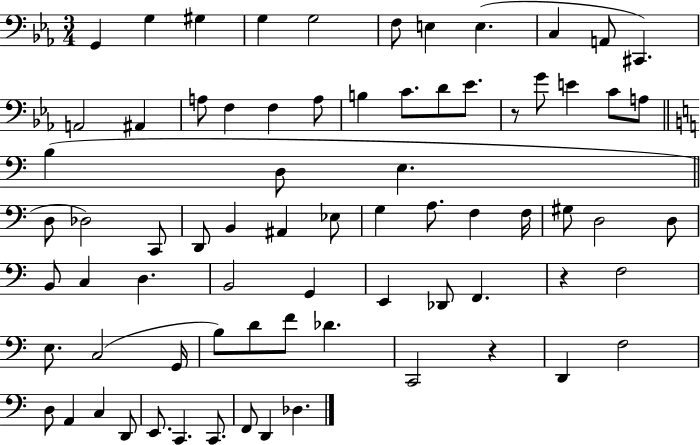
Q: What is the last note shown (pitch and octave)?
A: Db3